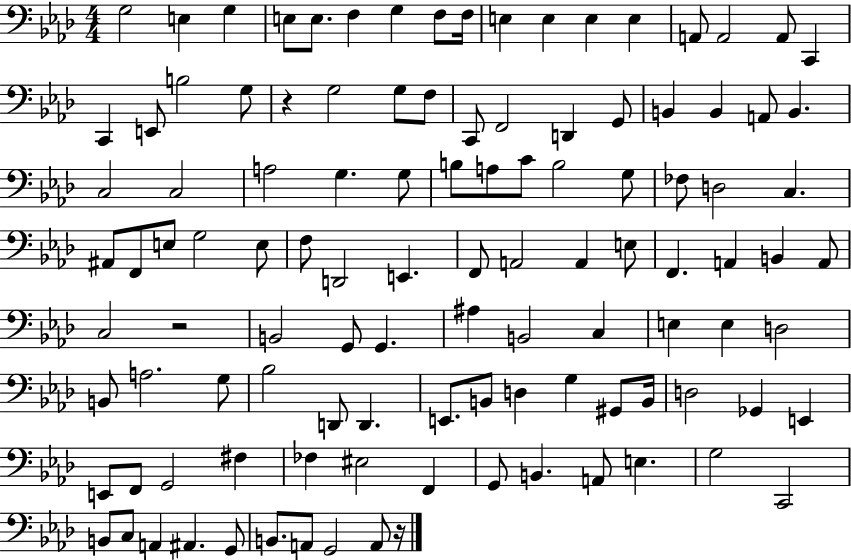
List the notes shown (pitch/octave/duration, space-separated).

G3/h E3/q G3/q E3/e E3/e. F3/q G3/q F3/e F3/s E3/q E3/q E3/q E3/q A2/e A2/h A2/e C2/q C2/q E2/e B3/h G3/e R/q G3/h G3/e F3/e C2/e F2/h D2/q G2/e B2/q B2/q A2/e B2/q. C3/h C3/h A3/h G3/q. G3/e B3/e A3/e C4/e B3/h G3/e Fb3/e D3/h C3/q. A#2/e F2/e E3/e G3/h E3/e F3/e D2/h E2/q. F2/e A2/h A2/q E3/e F2/q. A2/q B2/q A2/e C3/h R/h B2/h G2/e G2/q. A#3/q B2/h C3/q E3/q E3/q D3/h B2/e A3/h. G3/e Bb3/h D2/e D2/q. E2/e. B2/e D3/q G3/q G#2/e B2/s D3/h Gb2/q E2/q E2/e F2/e G2/h F#3/q Fb3/q E#3/h F2/q G2/e B2/q. A2/e E3/q. G3/h C2/h B2/e C3/e A2/q A#2/q. G2/e B2/e. A2/e G2/h A2/e R/s